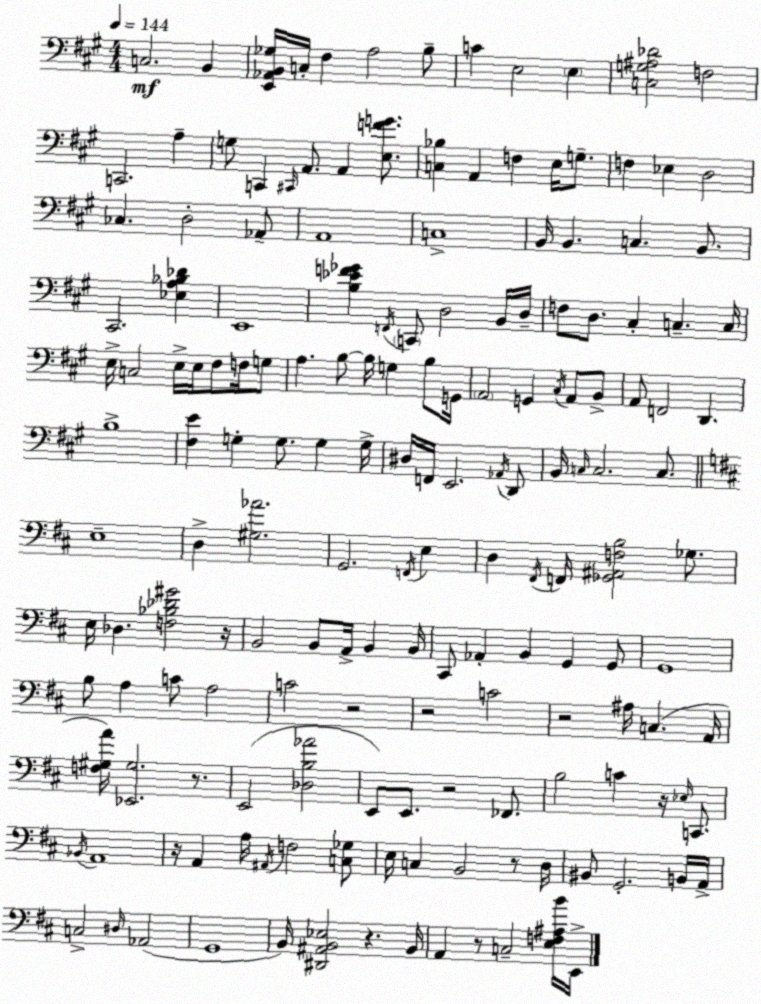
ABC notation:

X:1
T:
M:4/4
L:1/8
Q:1/4=144
K:A clef=bass
!mf!=C,6 B,,2 | [E,,_A,,B,,_G,]/2 .=C,/2 F,2 =A,4 !tenuto!B, | =C2 E,4 E,2 | [=C,=G,^A,_D]4 =F,4 |
=C,,6 !tenuto!A,2 | =G, =C,,2 {^C,,/2} A,,3/2 A,,2 [E,=F=G]3/2 | [=C,_B,]2 A,,2 =F,2 E,/2 !tenuto!=G,3/2 | =F,2 _E,2 D,4 |
_C,3 .D,4 !tenuto!_A,, | A,,8 | !accent!=C,8 | B,,/2 B,,3 =C,3 B,,3/2 |
C,,6 [_E,A,_B,_D]2 | E,,8 | [B,_E=F_G]2 {/=F,,/2} =C,, D,4 B,,/2 !tenuto!D,/2 | =F, D,3/2 .C,2 !tenuto!=C,3 =C,/2 |
!accent!E,/2 =C,4 !accent!E,/2 E,/2 F, =F,/2 =G, | A,3 B,- B,/2 =G,2 B, =G,,/2 | A,,4 =G,,2 {/C,/2} A,, !accent!B,, | A,, =F,,4 D,,3 |
!accent!B,8 | [F,E]2 .=G,2 =G,3/2 =G,2 !accent!=G,/2 | ^D,/2 =F,,/2 E,,6 {/_A,,/2} =D,, | B,,/2 {=C,/2} =C,6 =C,3/2 ||
K:D clef=bass
!tenuto!E,8 | !accent!D,2 [^G,_A]6 | G,,6 {/=F,,/2} E,2 | D,2 {/F,,/2} =F,,/2 [_G,,^A,,=F,B,]4 _G,3/2 |
E,/2 _D,3 [=F,_B,_D^G]4 z/2 | B,,4 B,, !accent!A,,/2 B,,2 B,,/2 | C,, ._A,,2 B,,2 G,,2 G,, | G,,8 |
B, A,2 =C A,4 | =C4 z4 | z4 =C4 | z4 ^A,/2 (=C,3 =A,,/2 |
[=F,^G,A]/2) [_E,,^G,]6 z3/2 | (E,,4 [_D,B,_A]4 | E,,) E,,3/2 z4 _F,,3/2 | B,4 =C2 z/2 {_E,/2} =C,,3/2 |
{/_B,,/2} A,,8 | z/2 A,,2 A,/2 {/^A,,/2} =F,4 [=C,_G,] | E,/2 =C,2 B,,4 z D,/2 | ^B,, .G,,6 =B,,/2 !accent!A,,/2 |
!accent!=C,4 {^D,/2} (_A,,4 | G,,8 | B,,/2) [^D,,^A,,B,,_E,]4 z3 B,,/2 | A,,2 z !tenuto!=C,4 [E,=F,^A,B]/2 !accent!E,,/2 |]